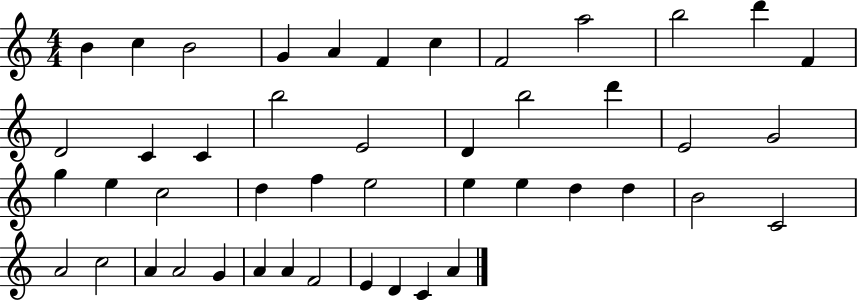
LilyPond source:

{
  \clef treble
  \numericTimeSignature
  \time 4/4
  \key c \major
  b'4 c''4 b'2 | g'4 a'4 f'4 c''4 | f'2 a''2 | b''2 d'''4 f'4 | \break d'2 c'4 c'4 | b''2 e'2 | d'4 b''2 d'''4 | e'2 g'2 | \break g''4 e''4 c''2 | d''4 f''4 e''2 | e''4 e''4 d''4 d''4 | b'2 c'2 | \break a'2 c''2 | a'4 a'2 g'4 | a'4 a'4 f'2 | e'4 d'4 c'4 a'4 | \break \bar "|."
}